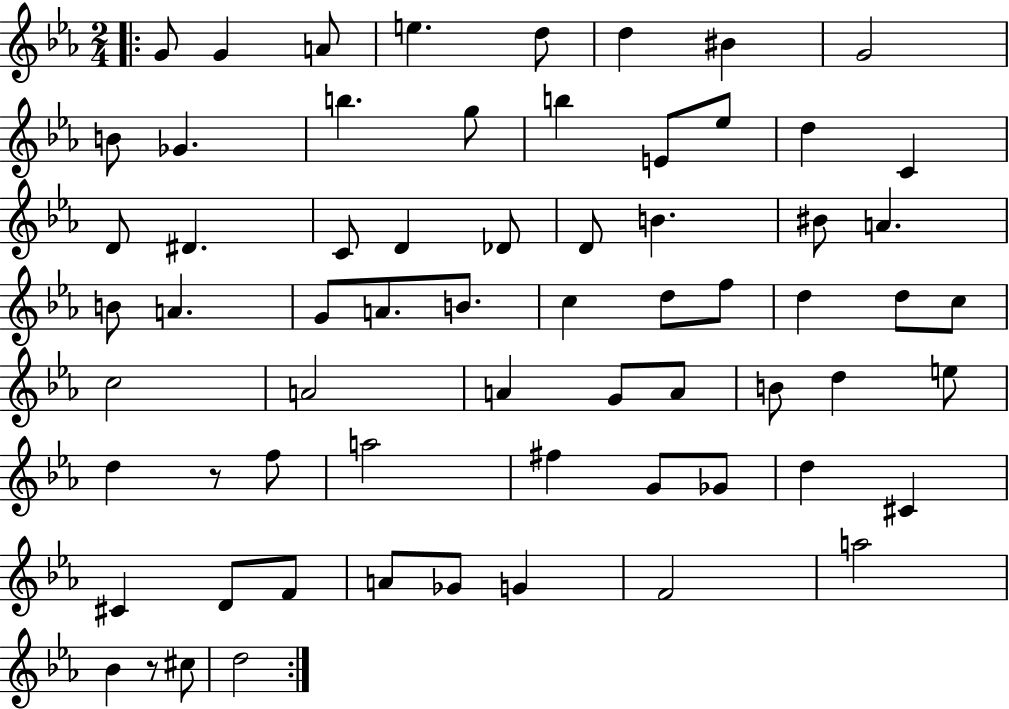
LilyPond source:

{
  \clef treble
  \numericTimeSignature
  \time 2/4
  \key ees \major
  \repeat volta 2 { \bar ".|:" g'8 g'4 a'8 | e''4. d''8 | d''4 bis'4 | g'2 | \break b'8 ges'4. | b''4. g''8 | b''4 e'8 ees''8 | d''4 c'4 | \break d'8 dis'4. | c'8 d'4 des'8 | d'8 b'4. | bis'8 a'4. | \break b'8 a'4. | g'8 a'8. b'8. | c''4 d''8 f''8 | d''4 d''8 c''8 | \break c''2 | a'2 | a'4 g'8 a'8 | b'8 d''4 e''8 | \break d''4 r8 f''8 | a''2 | fis''4 g'8 ges'8 | d''4 cis'4 | \break cis'4 d'8 f'8 | a'8 ges'8 g'4 | f'2 | a''2 | \break bes'4 r8 cis''8 | d''2 | }
}